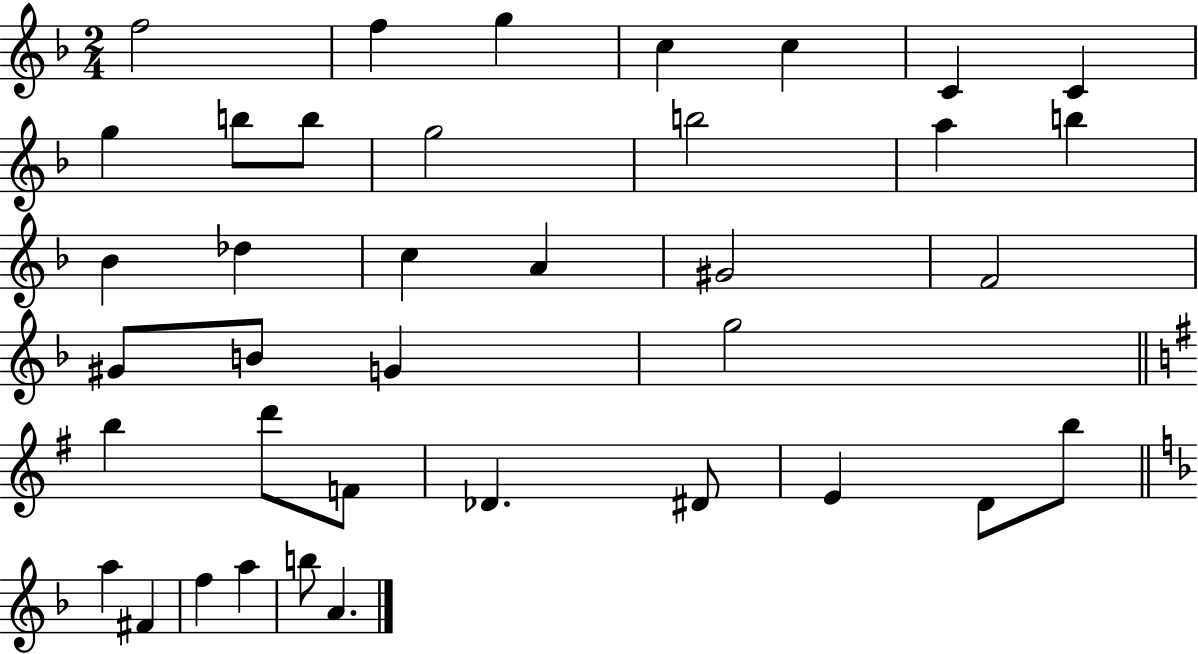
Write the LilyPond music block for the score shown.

{
  \clef treble
  \numericTimeSignature
  \time 2/4
  \key f \major
  f''2 | f''4 g''4 | c''4 c''4 | c'4 c'4 | \break g''4 b''8 b''8 | g''2 | b''2 | a''4 b''4 | \break bes'4 des''4 | c''4 a'4 | gis'2 | f'2 | \break gis'8 b'8 g'4 | g''2 | \bar "||" \break \key e \minor b''4 d'''8 f'8 | des'4. dis'8 | e'4 d'8 b''8 | \bar "||" \break \key d \minor a''4 fis'4 | f''4 a''4 | b''8 a'4. | \bar "|."
}